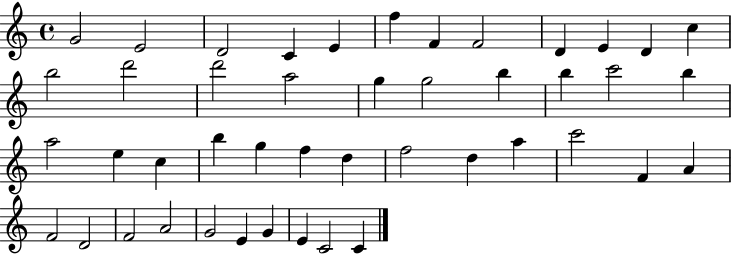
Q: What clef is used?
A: treble